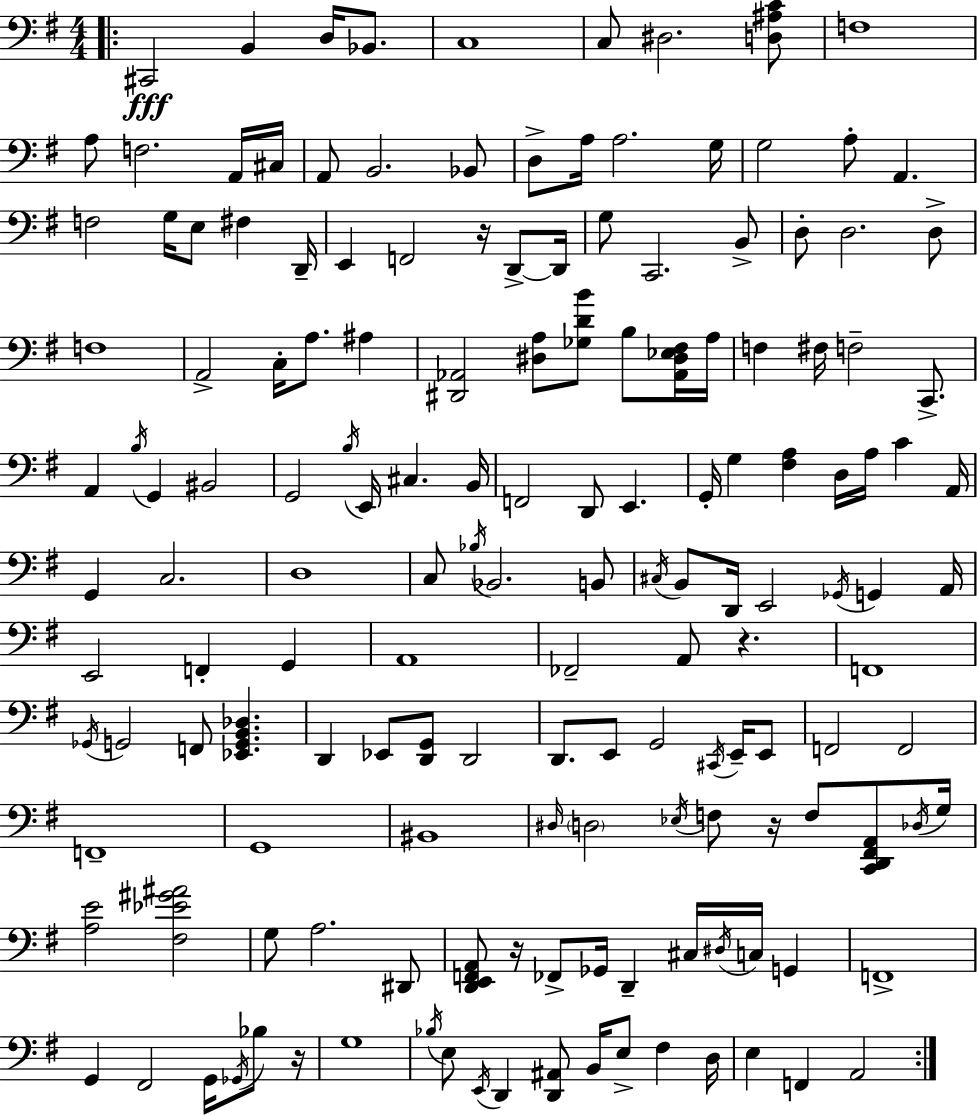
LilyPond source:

{
  \clef bass
  \numericTimeSignature
  \time 4/4
  \key g \major
  \repeat volta 2 { \bar ".|:" cis,2\fff b,4 d16 bes,8. | c1 | c8 dis2. <d ais c'>8 | f1 | \break a8 f2. a,16 cis16 | a,8 b,2. bes,8 | d8-> a16 a2. g16 | g2 a8-. a,4. | \break f2 g16 e8 fis4 d,16-- | e,4 f,2 r16 d,8->~ d,16 | g8 c,2. b,8-> | d8-. d2. d8-> | \break f1 | a,2-> c16-. a8. ais4 | <dis, aes,>2 <dis a>8 <ges d' b'>8 b8 <aes, dis ees fis>16 a16 | f4 fis16 f2-- c,8.-> | \break a,4 \acciaccatura { b16 } g,4 bis,2 | g,2 \acciaccatura { b16 } e,16 cis4. b,16 | f,2 d,8 e,4. | g,16-. g4 <fis a>4 d16 a16 c'4 a,16 | \break g,4 c2. | d1 | c8 \acciaccatura { bes16 } bes,2. b,8 | \acciaccatura { cis16 } b,8 d,16 e,2 \acciaccatura { ges,16 } g,4 a,16 | \break e,2 f,4-. g,4 | a,1 | fes,2-- a,8 r4. | f,1 | \break \acciaccatura { ges,16 } g,2 f,8 <ees, g, b, des>4. | d,4 ees,8 <d, g,>8 d,2 | d,8. e,8 g,2 \acciaccatura { cis,16 } e,16-- e,8 | f,2 f,2 | \break f,1-- | g,1 | bis,1 | \grace { dis16 } \parenthesize d2 \acciaccatura { ees16 } f8 r16 f8 <c, d, fis, a,>8 \acciaccatura { des16 } g16 | \break <a e'>2 <fis ees' gis' ais'>2 | g8 a2. dis,8 | <d, e, f, a,>8 r16 fes,8-> ges,16 d,4-- cis16 \acciaccatura { dis16 } c16 g,4 | f,1-> | \break g,4 fis,2 g,16 \acciaccatura { ges,16 } bes8 r16 | g1 | \acciaccatura { bes16 } e8 \acciaccatura { e,16 } d,4 <d, ais,>8 b,16 e8-> fis4 d16 | e4 f,4 a,2 | \break }
}